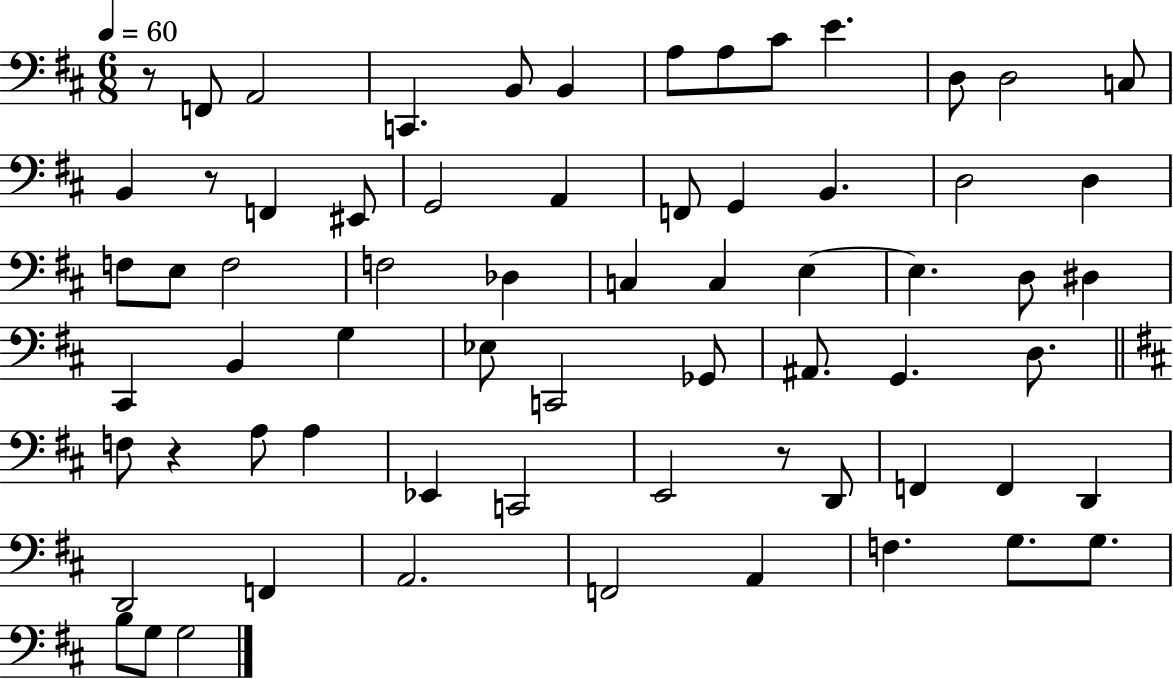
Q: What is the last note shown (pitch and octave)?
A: G3